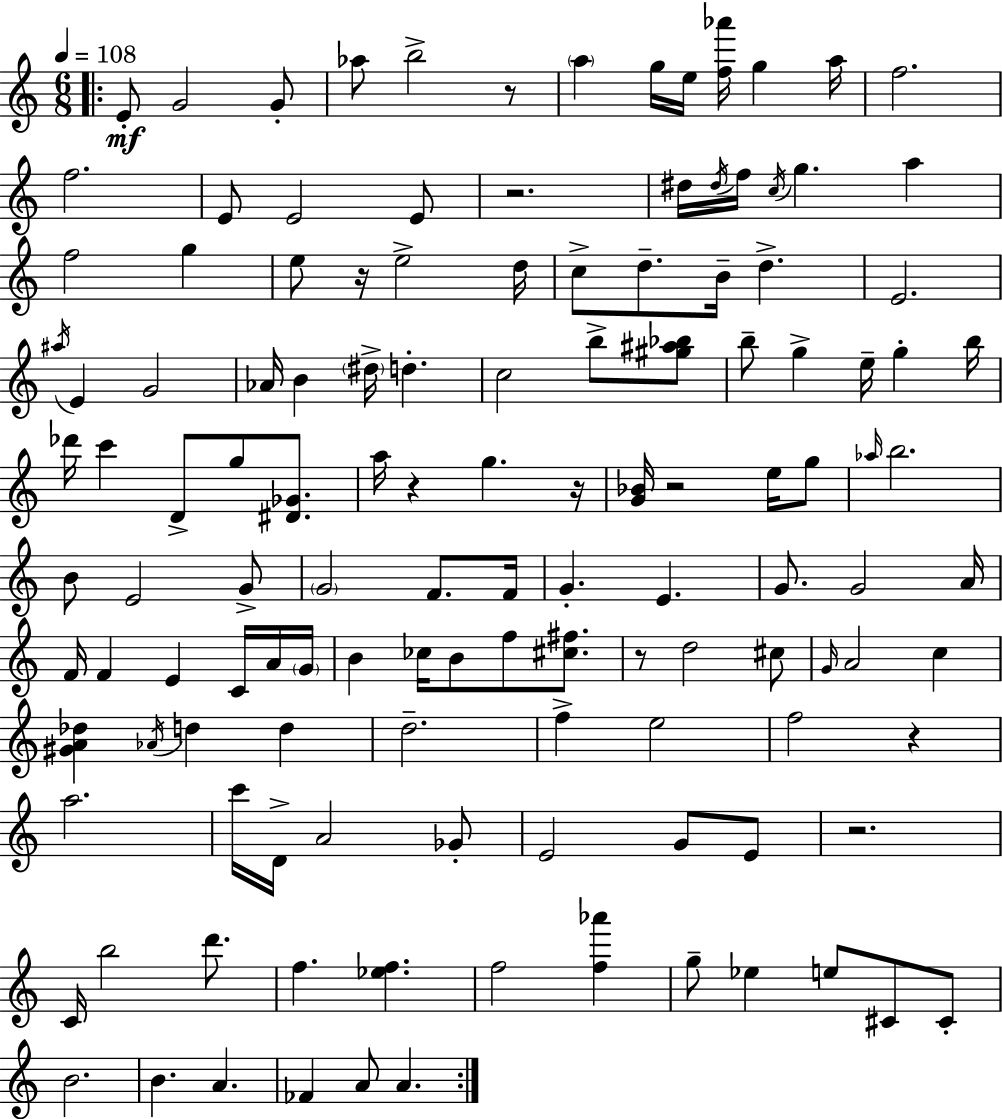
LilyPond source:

{
  \clef treble
  \numericTimeSignature
  \time 6/8
  \key a \minor
  \tempo 4 = 108
  \repeat volta 2 { \bar ".|:" e'8-.\mf g'2 g'8-. | aes''8 b''2-> r8 | \parenthesize a''4 g''16 e''16 <f'' aes'''>16 g''4 a''16 | f''2. | \break f''2. | e'8 e'2 e'8 | r2. | dis''16 \acciaccatura { dis''16 } f''16 \acciaccatura { c''16 } g''4. a''4 | \break f''2 g''4 | e''8 r16 e''2-> d''16 | c''8-> d''8.-- b'16-- d''4.-> | e'2. | \break \acciaccatura { ais''16 } e'4 g'2 | aes'16 b'4 \parenthesize dis''16-> d''4.-. | c''2 b''8-> <gis'' ais'' bes''>8 | b''8-- g''4-> e''16-- g''4-. b''16 | \break des'''16 c'''4 d'8-> g''8 <dis' ges'>8. | a''16 r4 g''4. r16 | <g' bes'>16 r2 e''16 g''8 | \grace { aes''16 } b''2. | \break b'8 e'2 g'8-> | \parenthesize g'2 f'8. f'16 | g'4.-. e'4. | g'8. g'2 a'16 | \break f'16 f'4 e'4 c'16 a'16 \parenthesize g'16 | b'4 ces''16 b'8 f''8 <cis'' fis''>8. | r8 d''2 cis''8 | \grace { g'16 } a'2 c''4 | \break <gis' a' des''>4 \acciaccatura { aes'16 } d''4 d''4 | d''2.-- | f''4-> e''2 | f''2 r4 | \break a''2. | c'''16 d'16-> a'2 ges'8-. | e'2 g'8 e'8 | r2. | \break c'16 b''2 d'''8. | f''4. <ees'' f''>4. | f''2 <f'' aes'''>4 | g''8-- ees''4 e''8 cis'8 cis'8-. | \break b'2. | b'4. a'4. | fes'4 a'8 a'4. | }
}